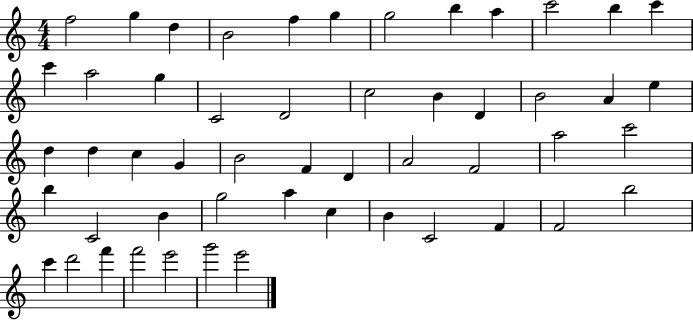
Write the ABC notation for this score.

X:1
T:
M:4/4
L:1/8
K:C
f4 g2 d2 | B4 f2 g2 | g4 b2 a2 | c'4 b2 c'2 |
c'2 a4 g2 | C4 D4 | c4 B2 D2 | B4 A2 e2 |
d2 d2 c2 G2 | B4 F2 D2 | A4 F4 | a4 c'4 |
b2 C4 B2 | g4 a2 c2 | B2 C4 F2 | F4 b4 |
c'2 d'4 f'2 | f'4 e'4 | g'4 e'4 |]